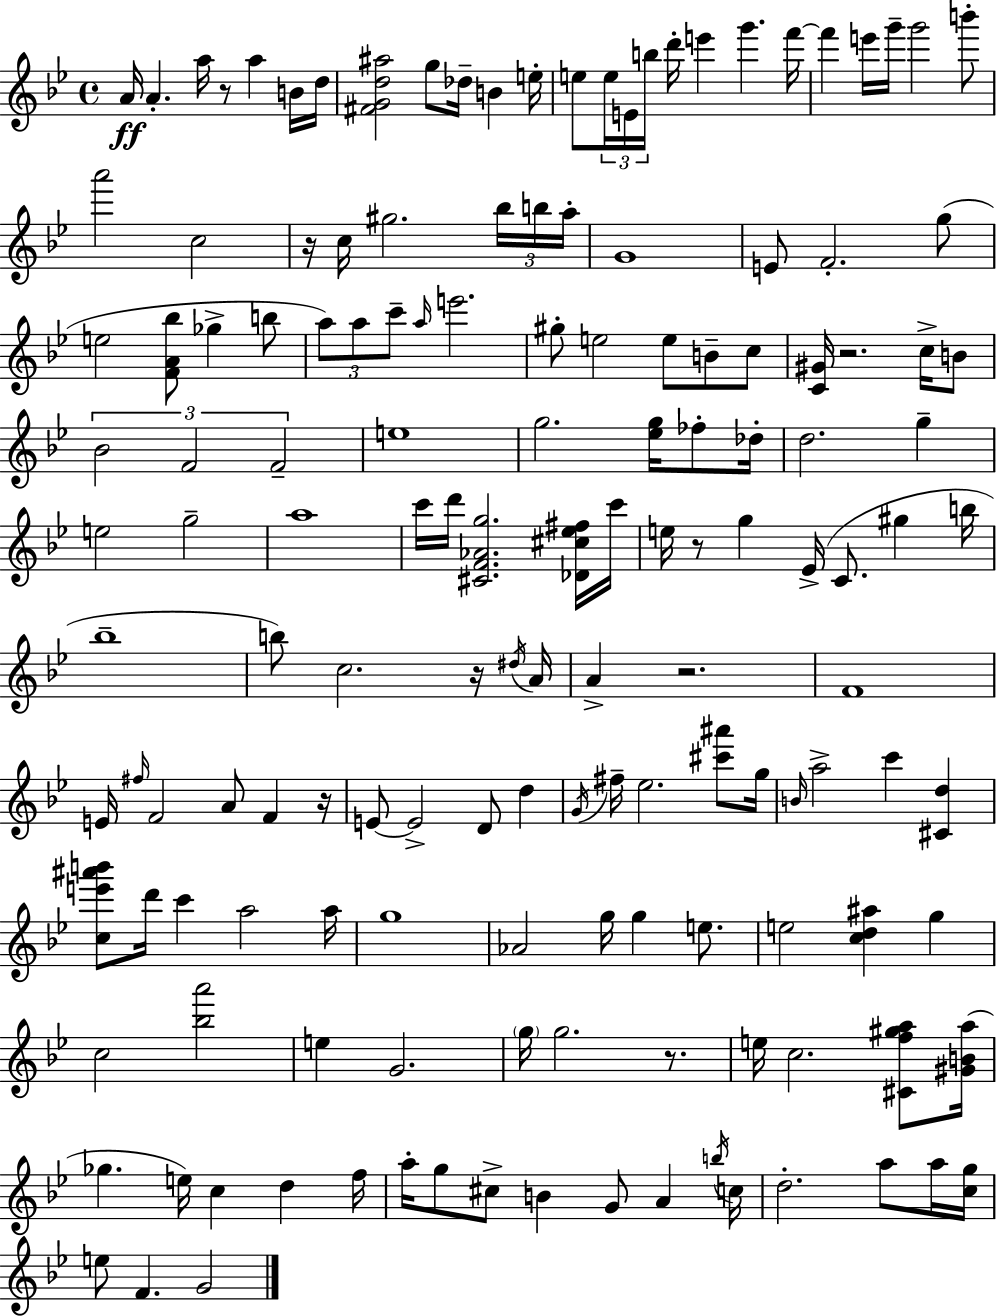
{
  \clef treble
  \time 4/4
  \defaultTimeSignature
  \key bes \major
  a'16\ff a'4.-. a''16 r8 a''4 b'16 d''16 | <fis' g' d'' ais''>2 g''8 des''16-- b'4 e''16-. | e''8 \tuplet 3/2 { e''16 e'16 b''16 } d'''16-. e'''4 g'''4. f'''16~ | f'''4 e'''16 g'''16-- g'''2 b'''8-. | \break a'''2 c''2 | r16 c''16 gis''2. \tuplet 3/2 { bes''16 b''16 a''16-. } | g'1 | e'8 f'2.-. g''8( | \break e''2 <f' a' bes''>8 ges''4-> b''8 | \tuplet 3/2 { a''8) a''8 c'''8-- } \grace { a''16 } e'''2. | gis''8-. e''2 e''8 b'8-- c''8 | <c' gis'>16 r2. c''16-> b'8 | \break \tuplet 3/2 { bes'2 f'2 f'2-- } | e''1 | g''2. <ees'' g''>16 fes''8-. des''16-. | d''2. g''4-- | \break e''2 g''2-- | a''1 | c'''16 d'''16 <cis' f' aes' g''>2. <des' cis'' ees'' fis''>16 c'''16 | e''16 r8 g''4 ees'16->( c'8. gis''4 b''16 | \break bes''1-- | b''8) c''2. r16 \acciaccatura { dis''16 } a'16 | a'4-> r2. | f'1 | \break e'16 \grace { fis''16 } f'2 a'8 f'4 r16 | e'8~ e'2-> d'8 d''4 | \acciaccatura { g'16 } fis''16-- ees''2. <cis''' ais'''>8 g''16 | \grace { b'16 } a''2-> c'''4 <cis' d''>4 | \break <c'' e''' ais''' b'''>8 d'''16 c'''4 a''2 a''16 | g''1 | aes'2 g''16 g''4 e''8. | e''2 <c'' d'' ais''>4 g''4 | \break c''2 <bes'' a'''>2 | e''4 g'2. | \parenthesize g''16 g''2. r8. | e''16 c''2. <cis' f'' gis'' a''>8 <gis' b' a''>16( | \break ges''4. e''16) c''4 d''4 f''16 | a''16-. g''8 cis''8-> b'4 g'8 a'4 \acciaccatura { b''16 } c''16 | d''2.-. a''8 a''16 <c'' g''>16 | e''8 f'4. g'2 | \break \bar "|."
}